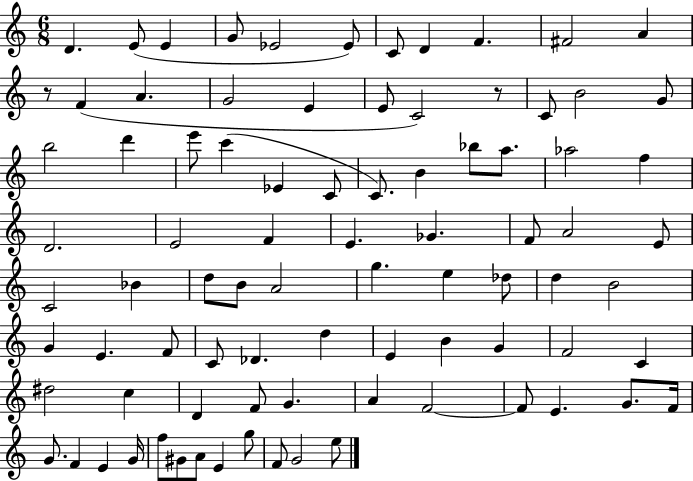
{
  \clef treble
  \numericTimeSignature
  \time 6/8
  \key c \major
  d'4. e'8( e'4 | g'8 ees'2 ees'8) | c'8 d'4 f'4. | fis'2 a'4 | \break r8 f'4( a'4. | g'2 e'4 | e'8 c'2) r8 | c'8 b'2 g'8 | \break b''2 d'''4 | e'''8 c'''4( ees'4 c'8 | c'8.) b'4 bes''8 a''8. | aes''2 f''4 | \break d'2. | e'2 f'4 | e'4. ges'4. | f'8 a'2 e'8 | \break c'2 bes'4 | d''8 b'8 a'2 | g''4. e''4 des''8 | d''4 b'2 | \break g'4 e'4. f'8 | c'8 des'4. d''4 | e'4 b'4 g'4 | f'2 c'4 | \break dis''2 c''4 | d'4 f'8 g'4. | a'4 f'2~ | f'8 e'4. g'8. f'16 | \break g'8. f'4 e'4 g'16 | f''8 gis'8 a'8 e'4 g''8 | f'8 g'2 e''8 | \bar "|."
}